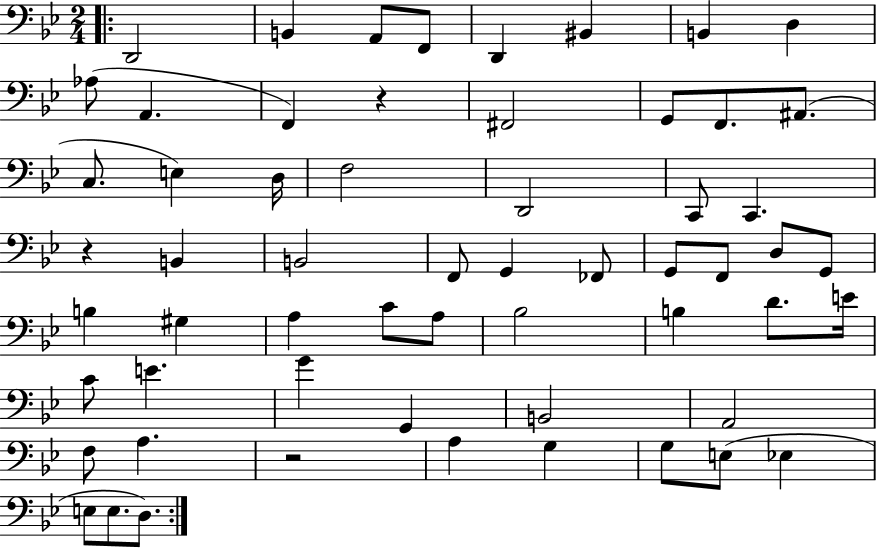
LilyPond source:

{
  \clef bass
  \numericTimeSignature
  \time 2/4
  \key bes \major
  \repeat volta 2 { \bar ".|:" d,2 | b,4 a,8 f,8 | d,4 bis,4 | b,4 d4 | \break aes8( a,4. | f,4) r4 | fis,2 | g,8 f,8. ais,8.( | \break c8. e4) d16 | f2 | d,2 | c,8 c,4. | \break r4 b,4 | b,2 | f,8 g,4 fes,8 | g,8 f,8 d8 g,8 | \break b4 gis4 | a4 c'8 a8 | bes2 | b4 d'8. e'16 | \break c'8 e'4. | g'4 g,4 | b,2 | a,2 | \break f8 a4. | r2 | a4 g4 | g8 e8( ees4 | \break e8 e8. d8.) | }
}